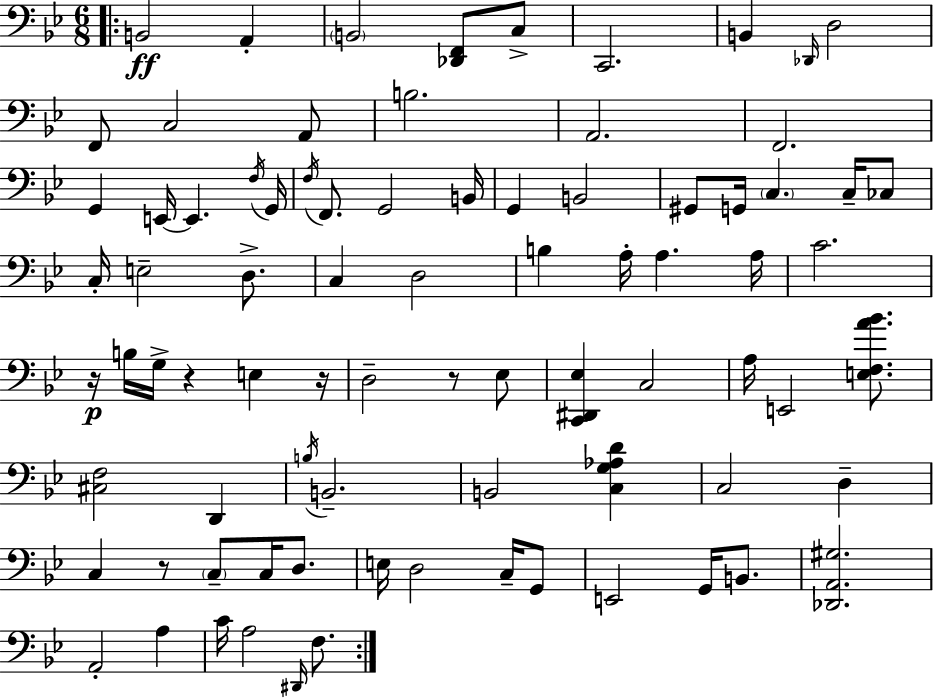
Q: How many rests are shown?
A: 5